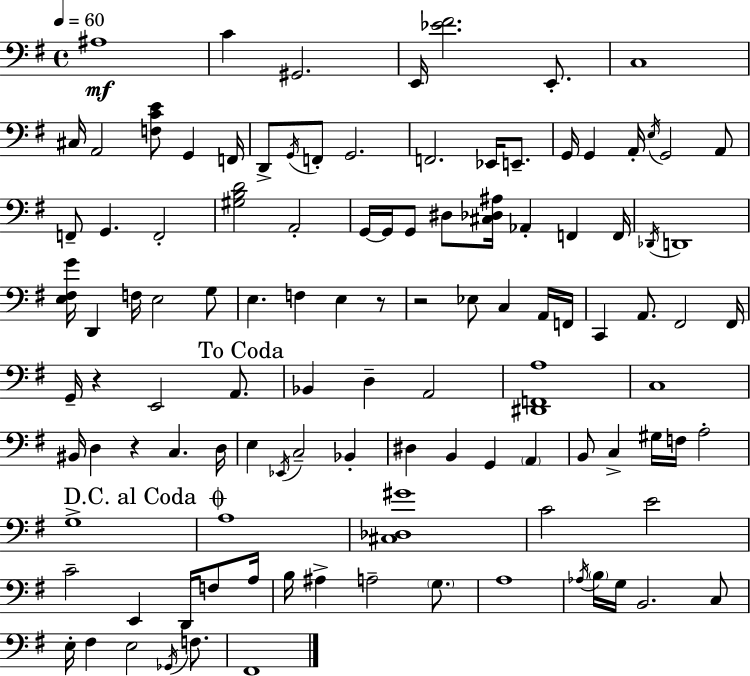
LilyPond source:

{
  \clef bass
  \time 4/4
  \defaultTimeSignature
  \key e \minor
  \tempo 4 = 60
  ais1\mf | c'4 gis,2. | e,16 <ees' fis'>2. e,8.-. | c1 | \break cis16 a,2 <f c' e'>8 g,4 f,16 | d,8-> \acciaccatura { g,16 } f,8-. g,2. | f,2. ees,16 e,8.-- | g,16 g,4 a,16-. \acciaccatura { e16 } g,2 a,8 | \break f,8-- g,4. f,2-. | <gis b d'>2 a,2-. | g,16~ g,16 g,8 dis8 <cis des ais>16 aes,4-. f,4 f,16 | \acciaccatura { des,16 } d,1 | \break <e fis g'>16 d,4 f16 e2 g8 | e4. f4 e4 r8 | r2 ees8 c4 a,16 f,16 | c,4 a,8. fis,2 fis,16 | \break g,16-- r4 e,2 a,8. | \once \override Score.RehearsalMark.break-visibility = #begin-of-line-invisible \once \override Score.RehearsalMark.self-alignment-X = #RIGHT \mark "To Coda" bes,4 d4-- a,2 | <dis, f, a>1 | c1 | \break bis,16 d4 r4 c4. d16 | e4 \acciaccatura { ees,16 } c2-- bes,4-. | dis4 b,4 g,4 \parenthesize a,4 | b,8 c4-> gis16 f16 a2-. | \break g1-> | \once \override Score.RehearsalMark.break-visibility = #begin-of-line-invisible \once \override Score.RehearsalMark.self-alignment-X = #RIGHT \mark "D.C. al Coda" <>^\markup { \musicglyph "scripts.coda" } a1 | <cis des gis'>1 | c'2 e'2 | \break c'2-- e,4 d,16 f8 a16 | b16 ais4-> a2-- \parenthesize g8. | a1 | \acciaccatura { aes16 } \parenthesize b16 g16 b,2. c8 | \break e16-. fis4 e2 \acciaccatura { ges,16 } f8. | fis,1 | \bar "|."
}